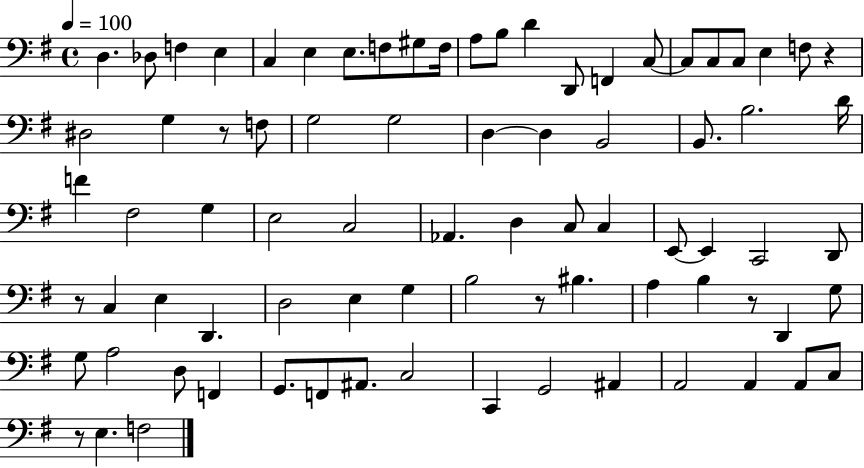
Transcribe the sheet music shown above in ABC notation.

X:1
T:
M:C
L:1/8
Q:1/4=100
K:G clef=bass
D,3 _D, =F,2 E,2 | C,2 E,2 E,3/2 =F, ^G, =F,/2 | A, B, D2 D,, =F,,2 C,- | C, C, C, E,2 =F, z2 |
^D,4 G,2 z =F, | G,4 G,4 | D,2- D,2 B,,4 | B,,3/2 B,6 D/2 |
=F2 ^F,4 G,2 | E,4 C,4 | _A,,3 D,2 C, C,2 | E,,- E,,2 C,,4 D,, |
z C,2 E,2 D,,3 | D,4 E,2 G,2 | B,4 z ^B,3 | A,2 B,2 z D,,2 G, |
G, A,4 D, =F,,2 | G,,3/2 =F,, ^A,,3/2 C,4 | C,,2 G,,4 ^A,,2 | A,,4 A,,2 A,, C, |
z E,3 =F,4 |]